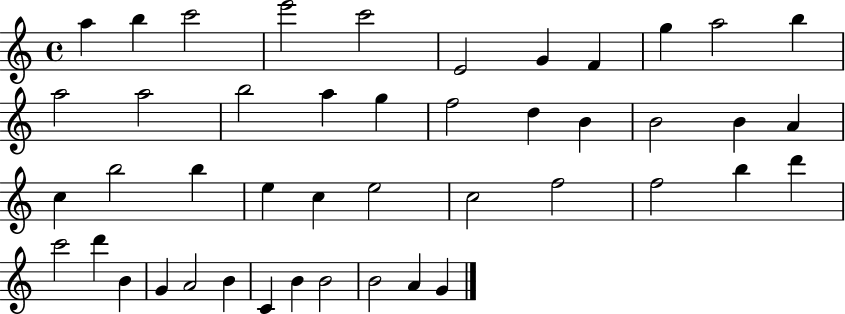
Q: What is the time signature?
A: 4/4